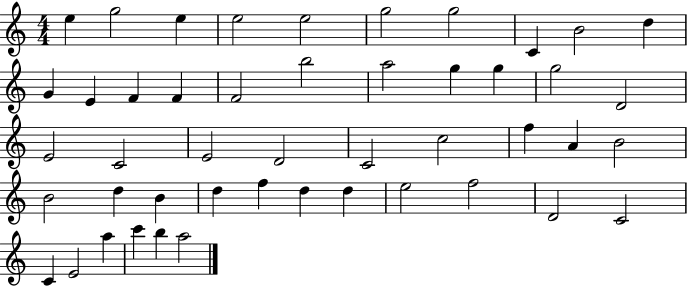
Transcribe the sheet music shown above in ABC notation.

X:1
T:
M:4/4
L:1/8
K:C
e2 g4 e2 | e4 e4 | g4 g4 | C2 B4 d2 |
G2 E2 F2 F2 | F4 b4 | a4 g2 g2 | g4 D4 |
E4 C4 | E4 D4 | C4 c4 | f2 A2 B4 |
B4 d2 B2 | d2 f2 d2 d2 | e4 f4 | D4 C4 |
C2 E4 a2 | c'2 b2 a4 |]